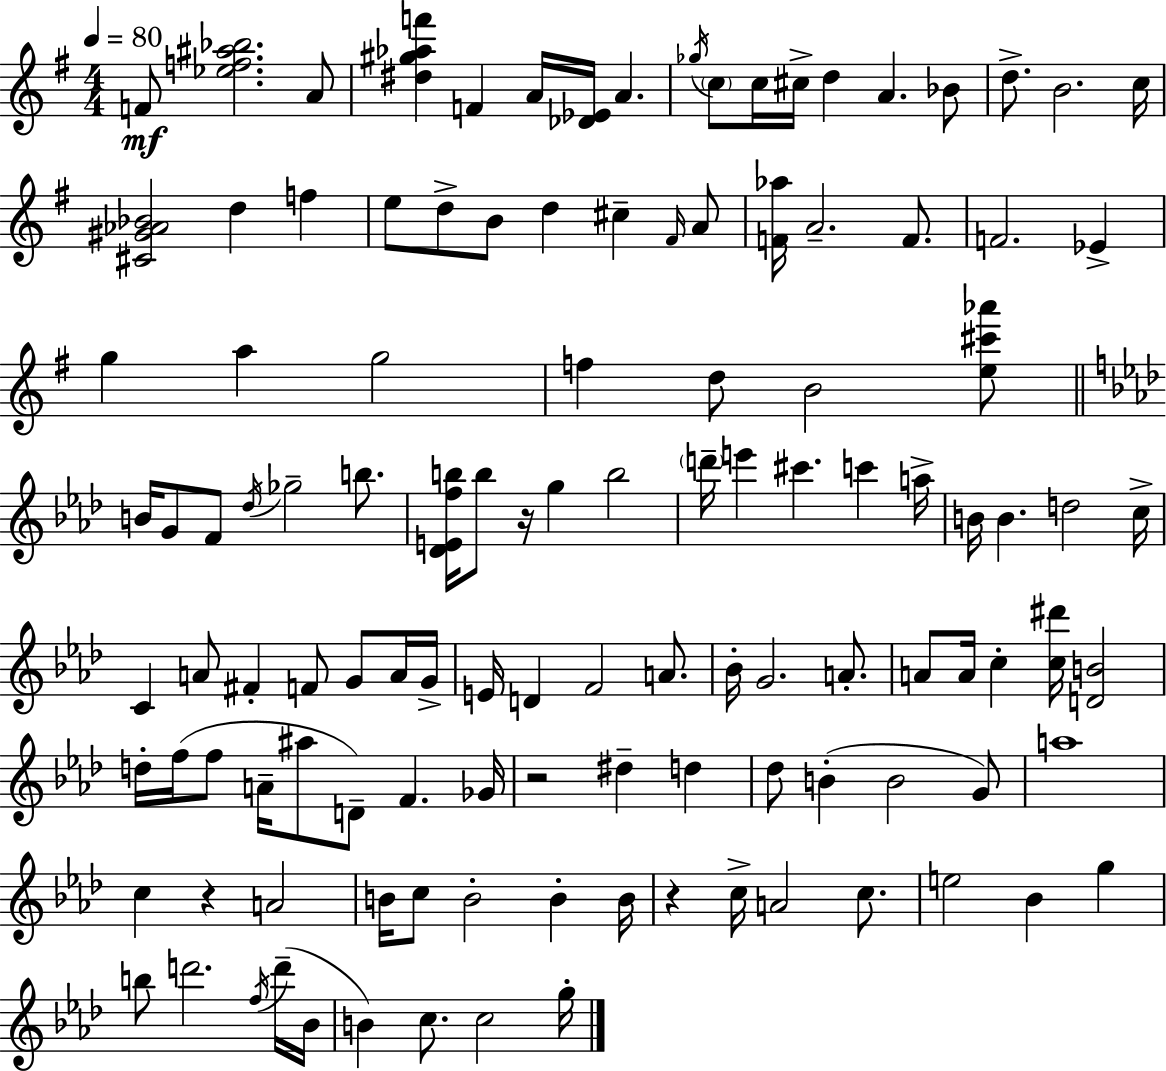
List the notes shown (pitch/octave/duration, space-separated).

F4/e [Eb5,F5,A#5,Bb5]/h. A4/e [D#5,G#5,Ab5,F6]/q F4/q A4/s [Db4,Eb4]/s A4/q. {Gb5/s} C5/e C5/s C#5/s D5/q A4/q. Bb4/e D5/e. B4/h. C5/s [C#4,G#4,Ab4,Bb4]/h D5/q F5/q E5/e D5/e B4/e D5/q C#5/q {F#4/s} A4/e [F4,Ab5]/s A4/h. F4/e. F4/h. Eb4/q G5/q A5/q G5/h F5/q D5/e B4/h [E5,C#6,Ab6]/e B4/s G4/e F4/e {Db5/s} Gb5/h B5/e. [Db4,E4,F5,B5]/s B5/e R/s G5/q B5/h D6/s E6/q C#6/q. C6/q A5/s B4/s B4/q. D5/h C5/s C4/q A4/e F#4/q F4/e G4/e A4/s G4/s E4/s D4/q F4/h A4/e. Bb4/s G4/h. A4/e. A4/e A4/s C5/q [C5,D#6]/s [D4,B4]/h D5/s F5/s F5/e A4/s A#5/e D4/e F4/q. Gb4/s R/h D#5/q D5/q Db5/e B4/q B4/h G4/e A5/w C5/q R/q A4/h B4/s C5/e B4/h B4/q B4/s R/q C5/s A4/h C5/e. E5/h Bb4/q G5/q B5/e D6/h. {F5/s} D6/s Bb4/s B4/q C5/e. C5/h G5/s